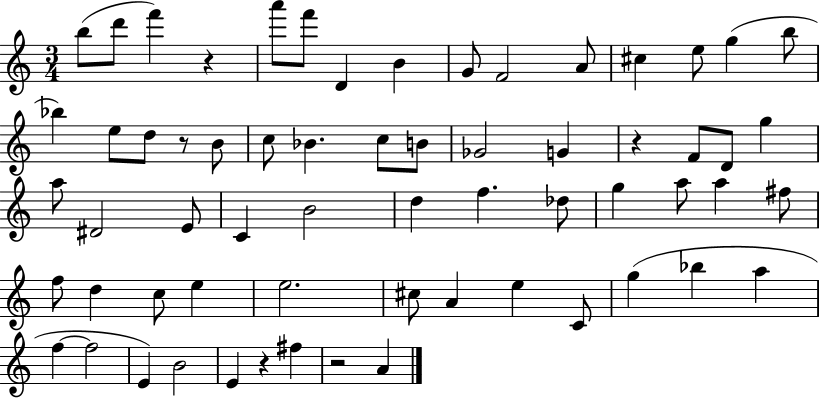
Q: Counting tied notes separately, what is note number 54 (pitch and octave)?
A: E4